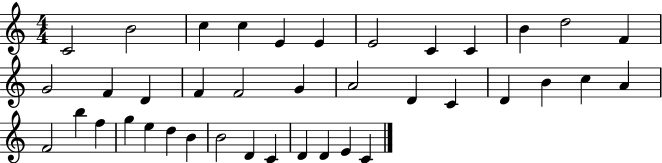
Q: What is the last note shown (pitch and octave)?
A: C4